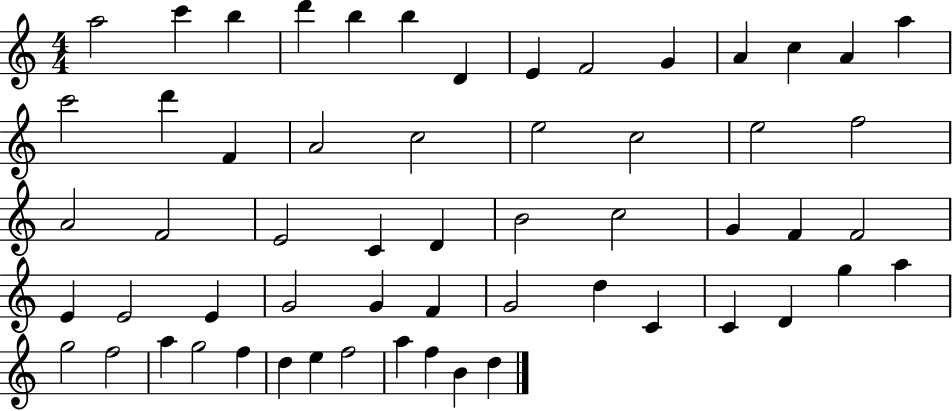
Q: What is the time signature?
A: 4/4